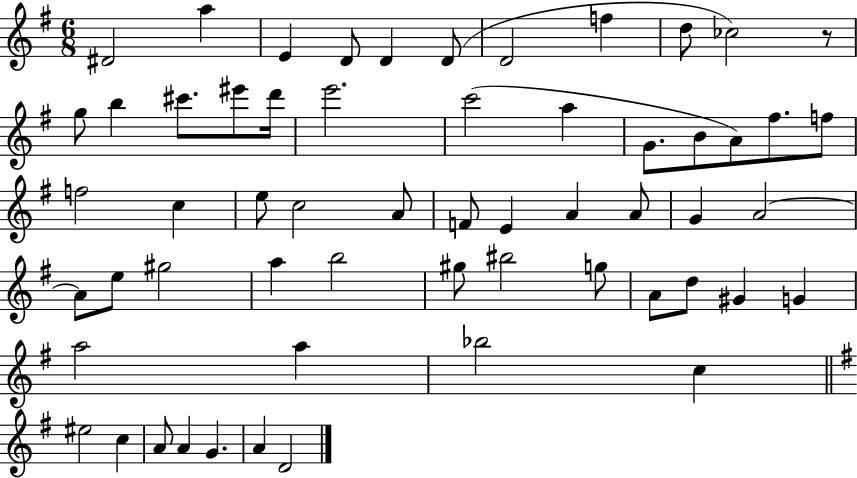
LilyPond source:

{
  \clef treble
  \numericTimeSignature
  \time 6/8
  \key g \major
  dis'2 a''4 | e'4 d'8 d'4 d'8( | d'2 f''4 | d''8 ces''2) r8 | \break g''8 b''4 cis'''8. eis'''8 d'''16 | e'''2. | c'''2( a''4 | g'8. b'8 a'8) fis''8. f''8 | \break f''2 c''4 | e''8 c''2 a'8 | f'8 e'4 a'4 a'8 | g'4 a'2~ | \break a'8 e''8 gis''2 | a''4 b''2 | gis''8 bis''2 g''8 | a'8 d''8 gis'4 g'4 | \break a''2 a''4 | bes''2 c''4 | \bar "||" \break \key g \major eis''2 c''4 | a'8 a'4 g'4. | a'4 d'2 | \bar "|."
}